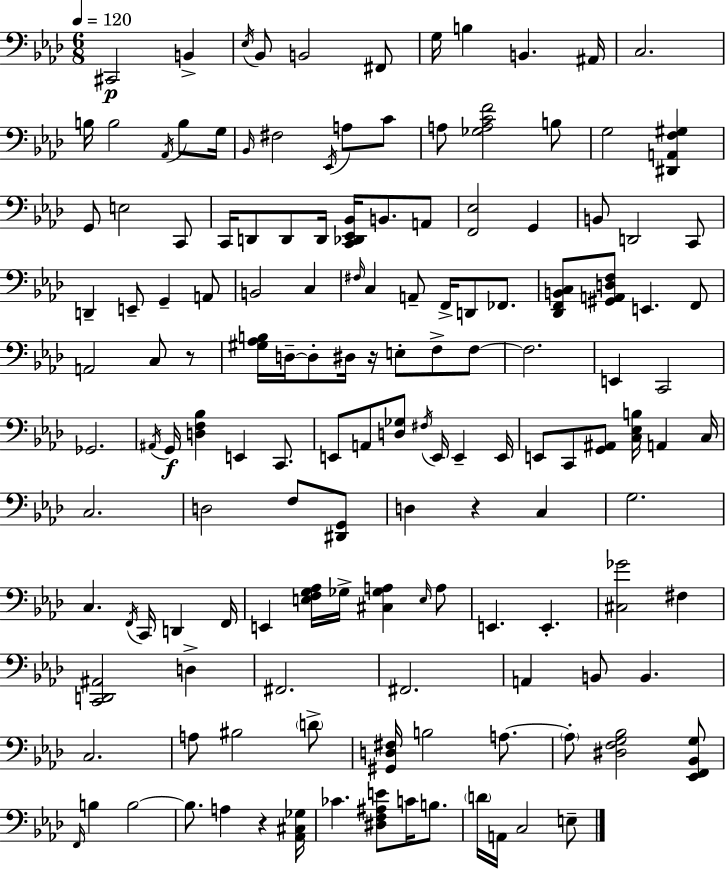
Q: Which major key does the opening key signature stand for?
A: Ab major